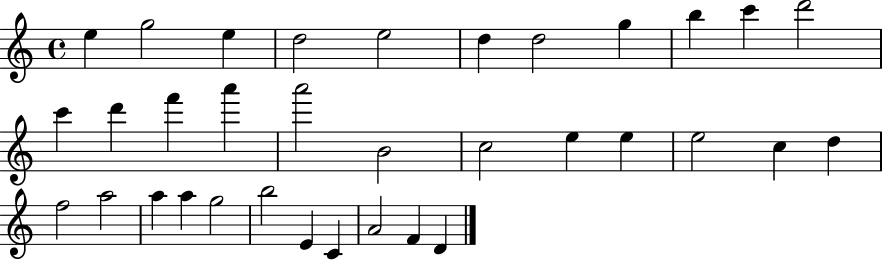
{
  \clef treble
  \time 4/4
  \defaultTimeSignature
  \key c \major
  e''4 g''2 e''4 | d''2 e''2 | d''4 d''2 g''4 | b''4 c'''4 d'''2 | \break c'''4 d'''4 f'''4 a'''4 | a'''2 b'2 | c''2 e''4 e''4 | e''2 c''4 d''4 | \break f''2 a''2 | a''4 a''4 g''2 | b''2 e'4 c'4 | a'2 f'4 d'4 | \break \bar "|."
}